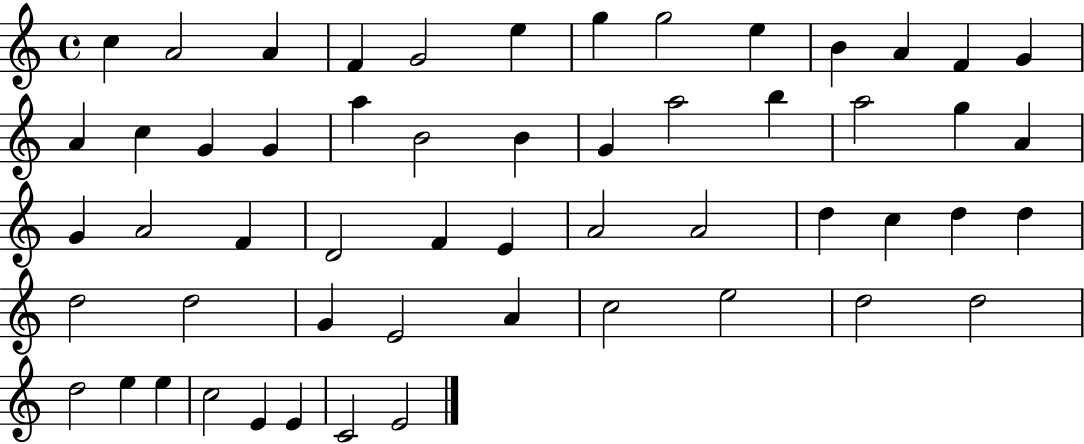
C5/q A4/h A4/q F4/q G4/h E5/q G5/q G5/h E5/q B4/q A4/q F4/q G4/q A4/q C5/q G4/q G4/q A5/q B4/h B4/q G4/q A5/h B5/q A5/h G5/q A4/q G4/q A4/h F4/q D4/h F4/q E4/q A4/h A4/h D5/q C5/q D5/q D5/q D5/h D5/h G4/q E4/h A4/q C5/h E5/h D5/h D5/h D5/h E5/q E5/q C5/h E4/q E4/q C4/h E4/h